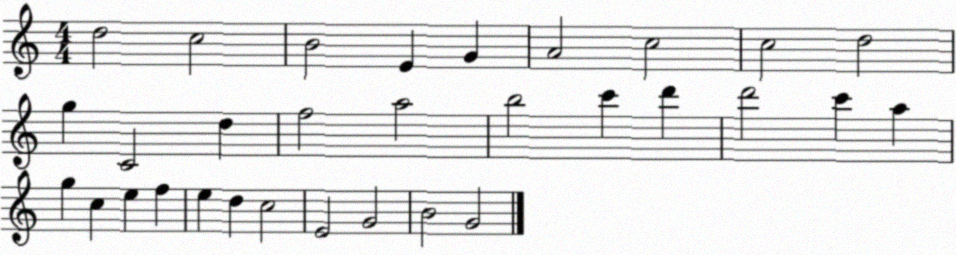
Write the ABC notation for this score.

X:1
T:
M:4/4
L:1/8
K:C
d4 c4 | B4 E2 G2 | A4 c4 | c4 d4 |
g2 C4 d2 | f4 a4 | b4 c'2 d'2 | d'4 c'2 a2 |
g2 c2 e2 f2 | e2 d2 c4 | E4 G4 | B4 G4 |]